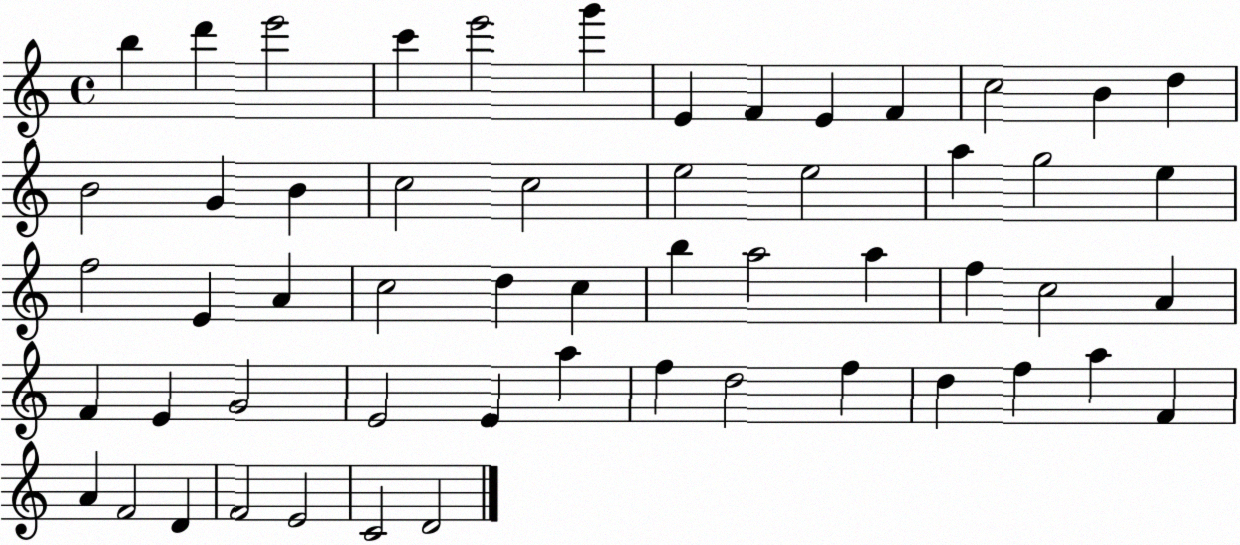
X:1
T:
M:C
L:1/8
K:C
b2 d'2 e'4 | c'2 e'4 g'2 | E2 F2 E2 F2 | c4 B2 d2 |
B4 G2 B2 | c4 c4 | e4 e4 | a2 g4 e2 |
f4 E2 A2 | c4 d2 c2 | b2 a4 a2 | f2 c4 A2 |
F2 E2 G4 | E4 E2 a2 | f2 d4 f2 | d2 f2 a2 F2 |
A2 F4 D2 | F4 E4 | C4 D4 |]